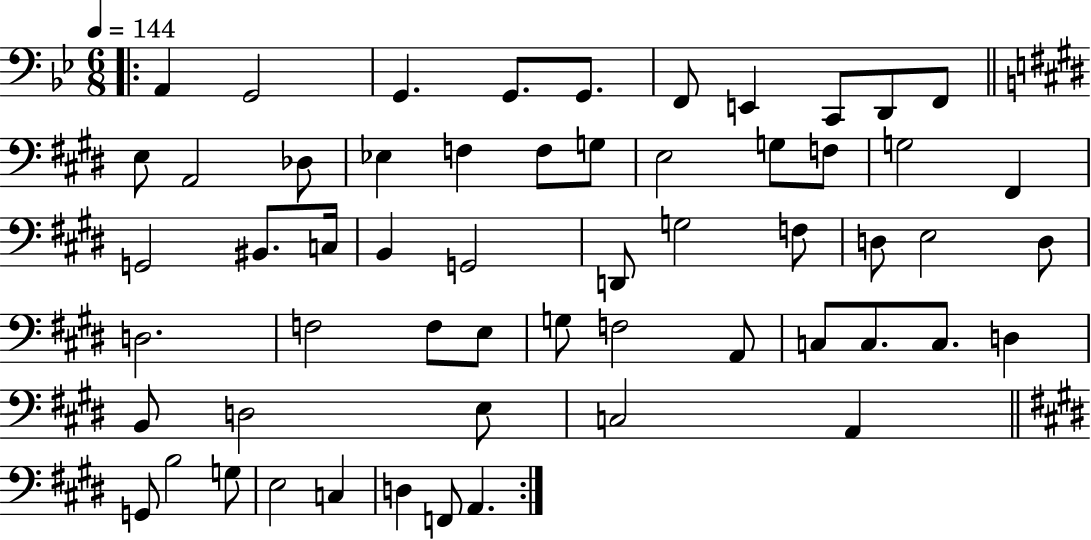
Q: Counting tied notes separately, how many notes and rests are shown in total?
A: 57